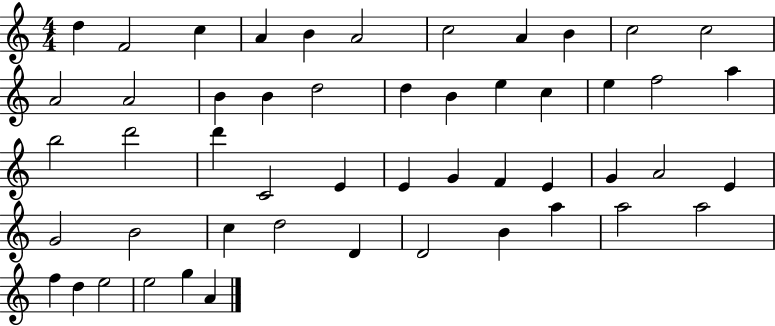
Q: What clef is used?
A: treble